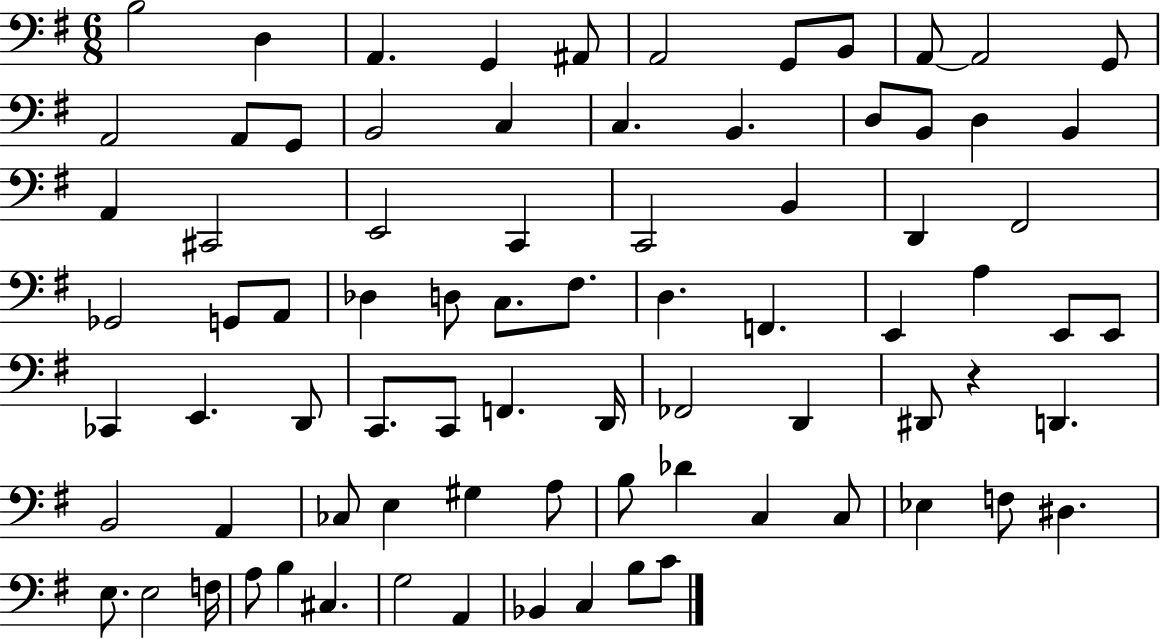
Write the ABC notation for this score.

X:1
T:
M:6/8
L:1/8
K:G clef=bass
B,4 D,2 | A,,3 G,,2 ^A,, | A,,4 G,, B,, | A,,- A,,4 G,, |
A,,4 A,, G,, | B,,4 C,2 | C,3 B,,3 | D, B,, D,2 B,,2 |
A,,2 ^C,,4 | E,,4 C,,2 | C,,4 B,,2 | D,,2 F,,4 |
_G,,4 =G,, A,, | _D,2 =D, C,3/2 F,3/2 | D,3 =F,,3 | E,,2 A,2 E,, E,, |
_C,,2 E,,3 D,, | C,,3/2 C,, =F,,3 D,,/2 | _F,,4 D,,2 | ^D,, z2 =D,,3 |
B,,4 A,,2 | _C, E,2 ^G,2 A, | B, _D2 C,2 C, | _E,2 =F, ^D,3 |
E,3/2 E,4 =F,/2 | A, B,2 ^C,3 | G,4 A,,2 | _B,,2 C,2 =B, C |]